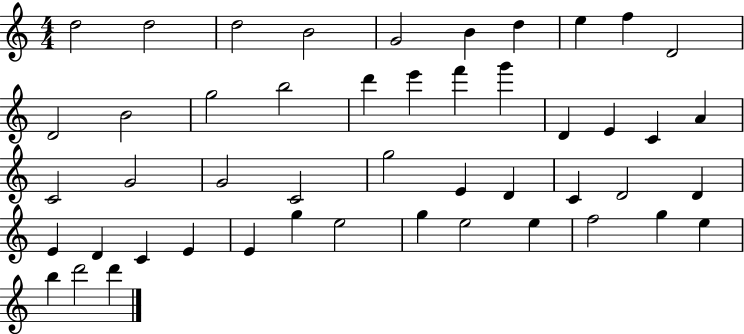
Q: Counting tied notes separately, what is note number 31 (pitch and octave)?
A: D4